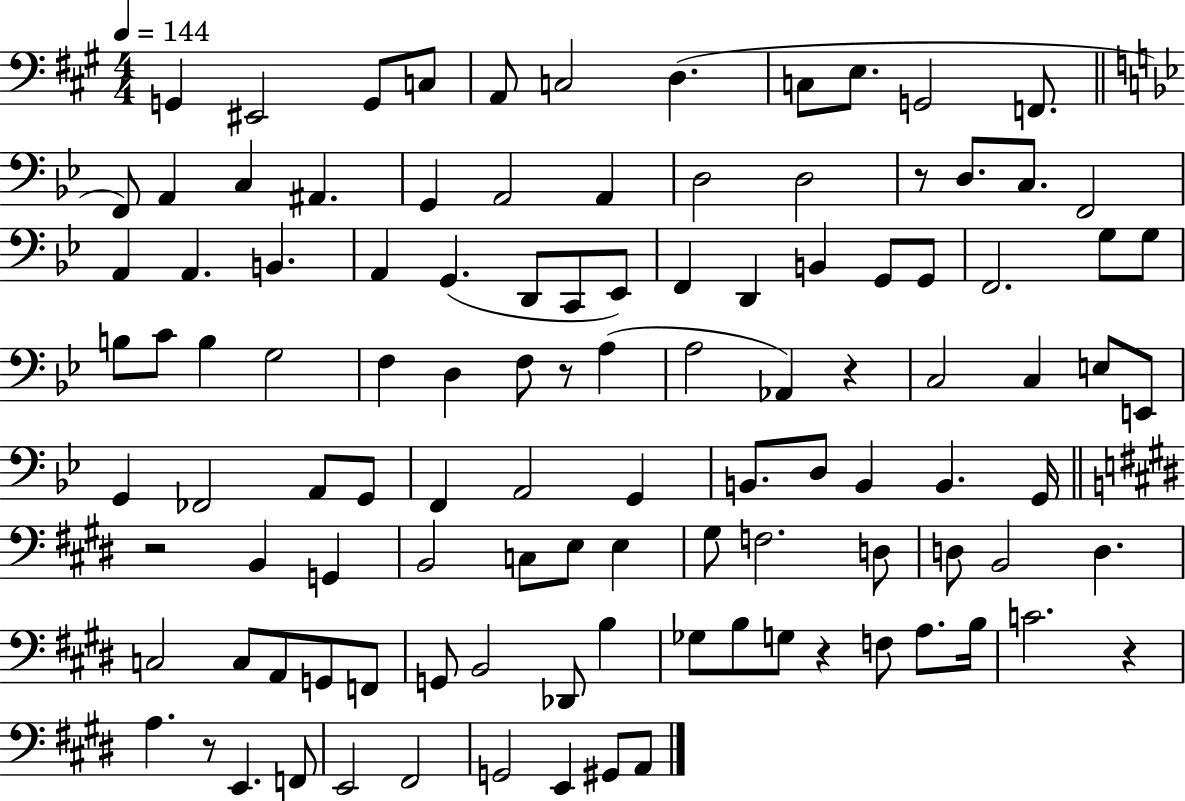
{
  \clef bass
  \numericTimeSignature
  \time 4/4
  \key a \major
  \tempo 4 = 144
  g,4 eis,2 g,8 c8 | a,8 c2 d4.( | c8 e8. g,2 f,8. | \bar "||" \break \key bes \major f,8) a,4 c4 ais,4. | g,4 a,2 a,4 | d2 d2 | r8 d8. c8. f,2 | \break a,4 a,4. b,4. | a,4 g,4.( d,8 c,8 ees,8) | f,4 d,4 b,4 g,8 g,8 | f,2. g8 g8 | \break b8 c'8 b4 g2 | f4 d4 f8 r8 a4( | a2 aes,4) r4 | c2 c4 e8 e,8 | \break g,4 fes,2 a,8 g,8 | f,4 a,2 g,4 | b,8. d8 b,4 b,4. g,16 | \bar "||" \break \key e \major r2 b,4 g,4 | b,2 c8 e8 e4 | gis8 f2. d8 | d8 b,2 d4. | \break c2 c8 a,8 g,8 f,8 | g,8 b,2 des,8 b4 | ges8 b8 g8 r4 f8 a8. b16 | c'2. r4 | \break a4. r8 e,4. f,8 | e,2 fis,2 | g,2 e,4 gis,8 a,8 | \bar "|."
}